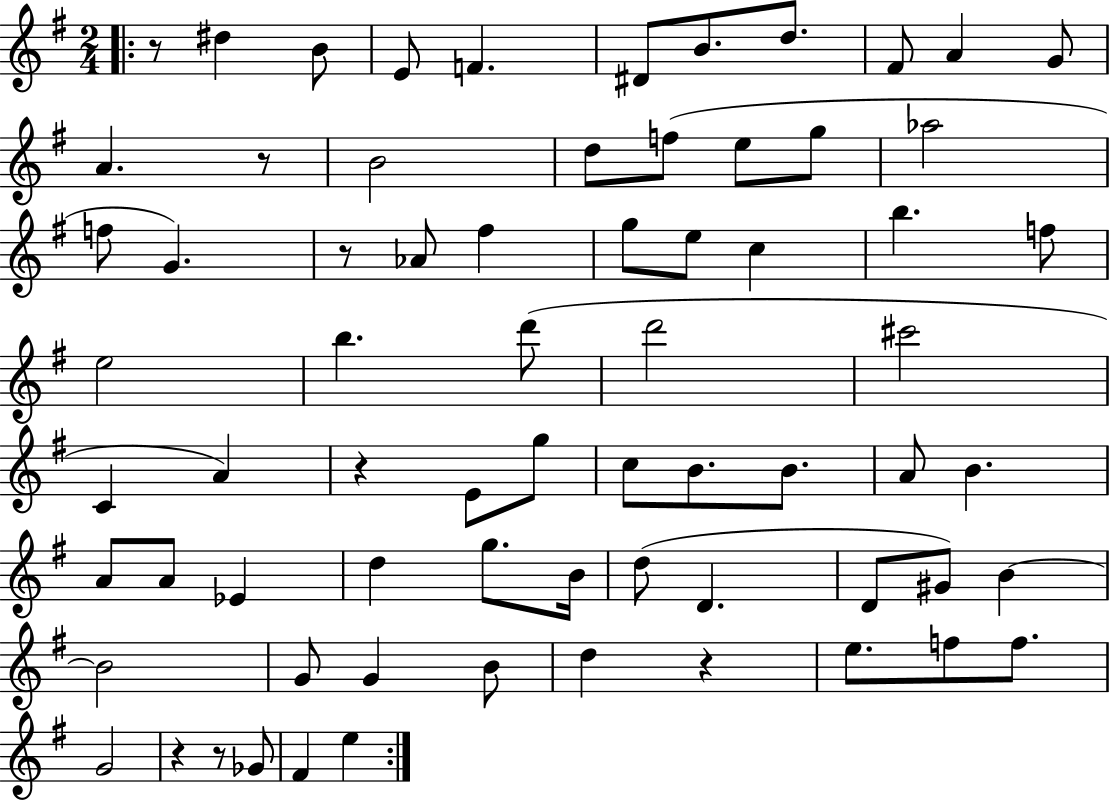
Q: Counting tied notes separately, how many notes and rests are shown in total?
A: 70